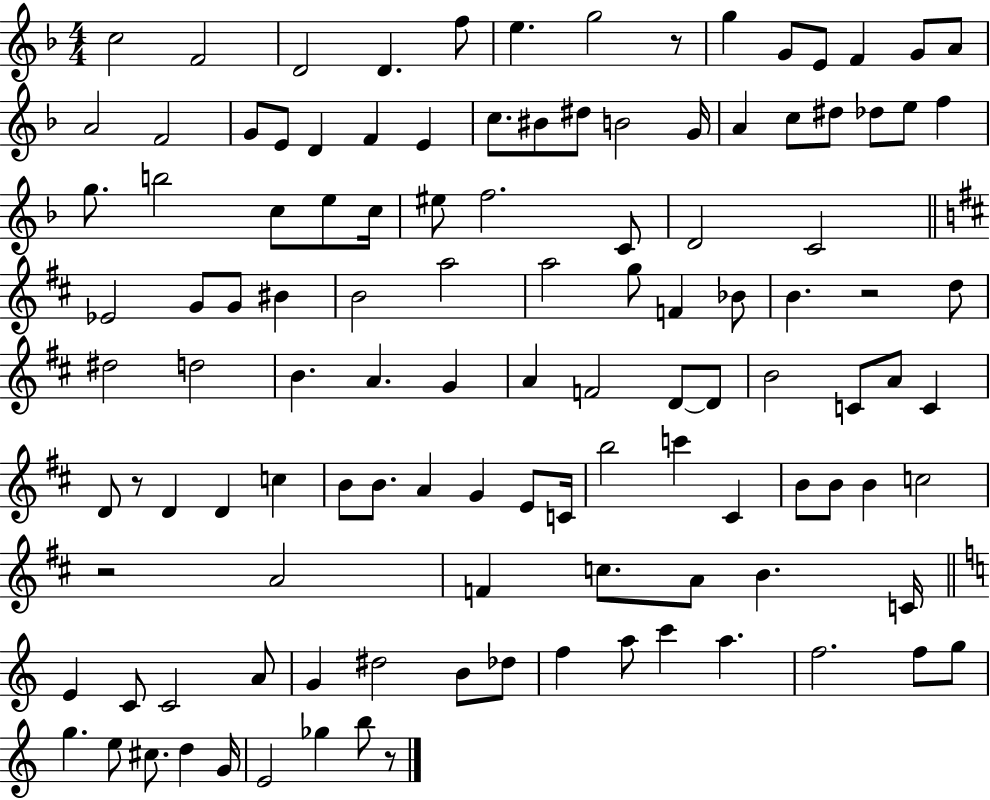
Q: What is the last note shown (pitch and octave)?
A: B5